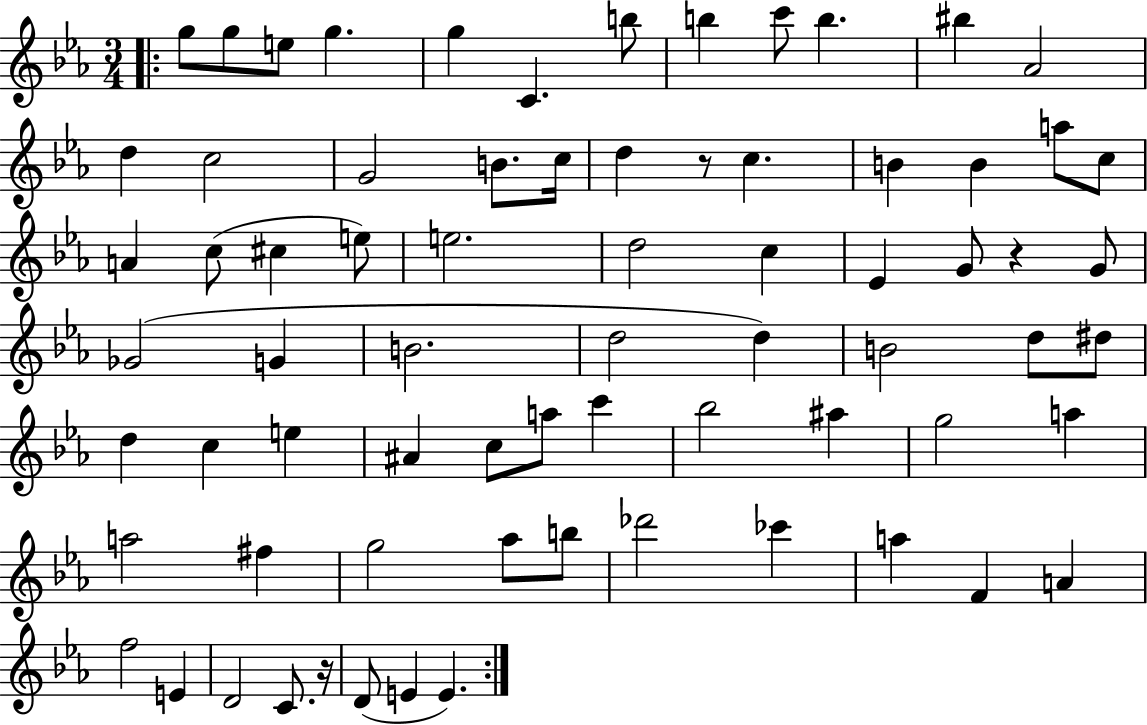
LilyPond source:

{
  \clef treble
  \numericTimeSignature
  \time 3/4
  \key ees \major
  \repeat volta 2 { \bar ".|:" g''8 g''8 e''8 g''4. | g''4 c'4. b''8 | b''4 c'''8 b''4. | bis''4 aes'2 | \break d''4 c''2 | g'2 b'8. c''16 | d''4 r8 c''4. | b'4 b'4 a''8 c''8 | \break a'4 c''8( cis''4 e''8) | e''2. | d''2 c''4 | ees'4 g'8 r4 g'8 | \break ges'2( g'4 | b'2. | d''2 d''4) | b'2 d''8 dis''8 | \break d''4 c''4 e''4 | ais'4 c''8 a''8 c'''4 | bes''2 ais''4 | g''2 a''4 | \break a''2 fis''4 | g''2 aes''8 b''8 | des'''2 ces'''4 | a''4 f'4 a'4 | \break f''2 e'4 | d'2 c'8. r16 | d'8( e'4 e'4.) | }
}